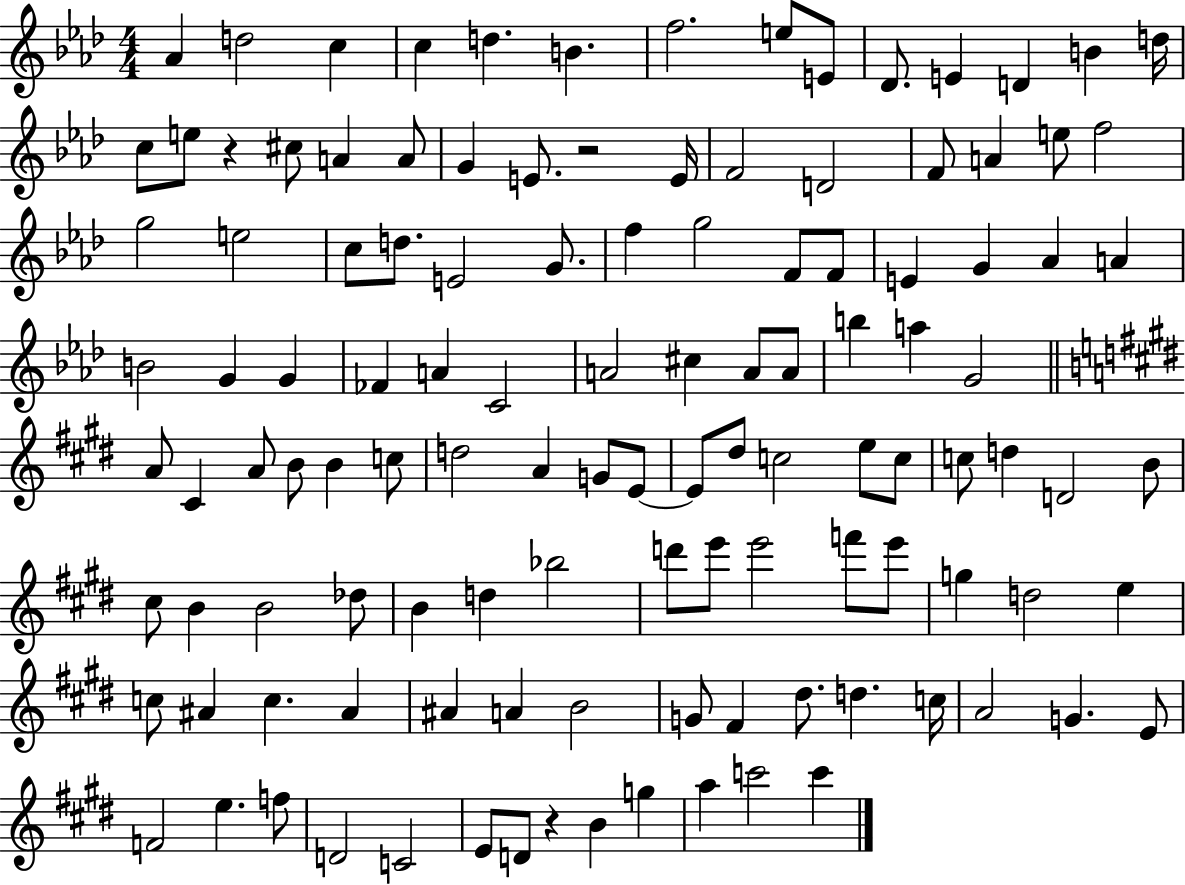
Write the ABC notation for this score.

X:1
T:
M:4/4
L:1/8
K:Ab
A2 =d4 c2 | c2 =d3 =B3 | f6 =e =E | D3/2 =E2 =D2 =B2 =d/2 |
c =e z2 ^c =A2 =A | G2 =E3/2 z4 =E/2 | F4 =D4 | F =A2 =e f4 |
g4 =e4 | c =d3/2 =E4 G3/2 | f2 g4 F F | =E2 G2 A2 =A2 |
=B4 G2 G2 | _F2 =A2 C4 | =A4 ^c2 =A =A | =b2 =a2 G4 ||
K:E
A C2 A B B2 =c | =d4 A2 =G E- | E d =c4 e =c | =c =d2 =D4 B |
c B2 B4 _d | B2 =d2 _b4 | =d' e' e'4 =f' e' | =g2 =d4 e2 |
=c ^A2 =c3 ^A2 | ^A2 =A2 B4 | =G F2 d3/2 =d3 =c/2 | A4 =G3 E |
=F4 e3 =f | =D4 =C4 | E =D z2 B2 =g2 | a2 =c'4 =c'2 |]